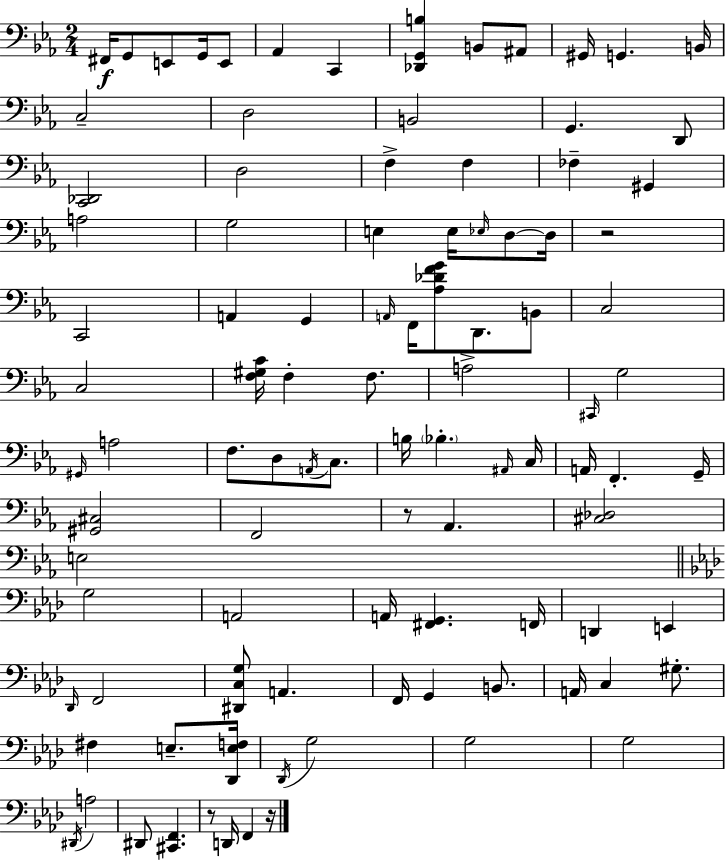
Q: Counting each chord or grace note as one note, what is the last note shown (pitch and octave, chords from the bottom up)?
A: F2